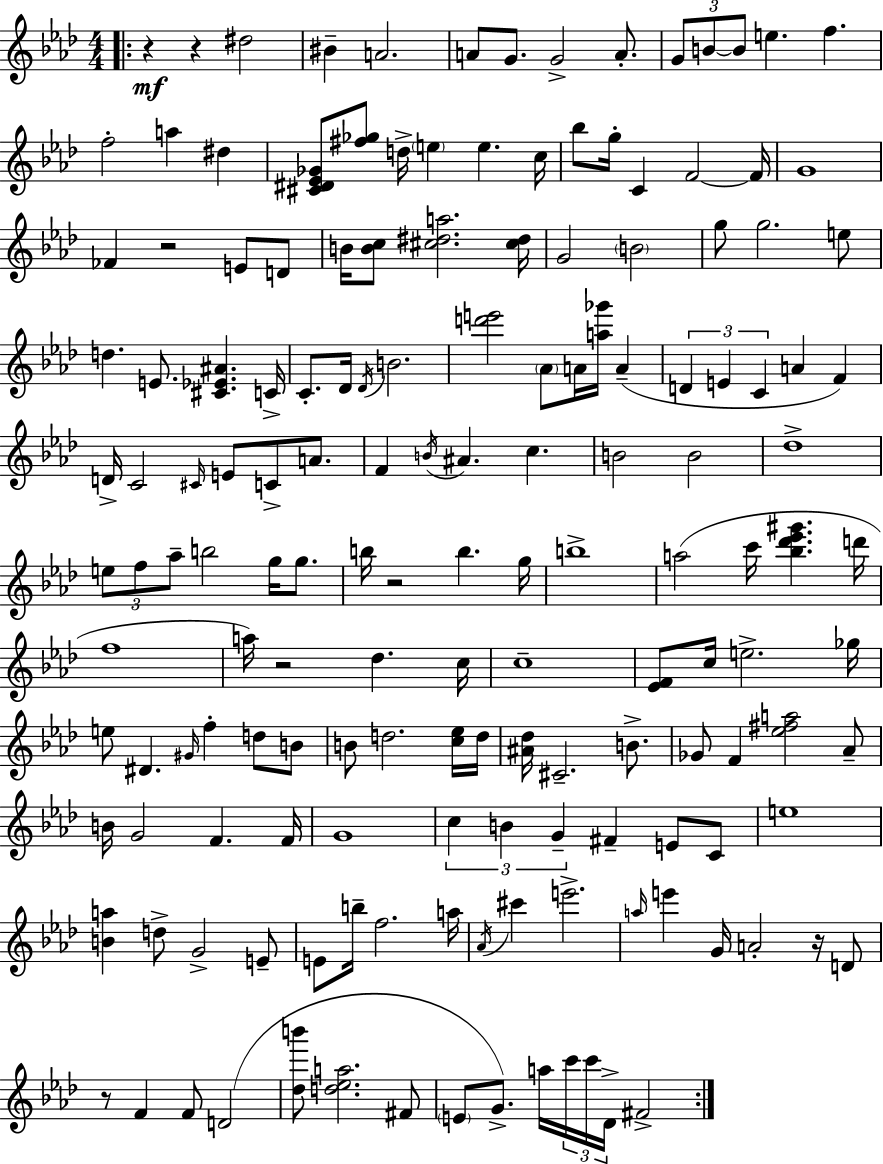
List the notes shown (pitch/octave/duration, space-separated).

R/q R/q D#5/h B#4/q A4/h. A4/e G4/e. G4/h A4/e. 3(G4/e B4/e B4/e) E5/q. F5/q. F5/h A5/q D#5/q [C#4,D#4,Eb4,Gb4]/e [F#5,Gb5]/e D5/s E5/q E5/q. C5/s Bb5/e G5/s C4/q F4/h F4/s G4/w Fb4/q R/h E4/e D4/e B4/s [B4,C5]/e [C#5,D#5,A5]/h. [C#5,D#5]/s G4/h B4/h G5/e G5/h. E5/e D5/q. E4/e. [C#4,Eb4,A#4]/q. C4/s C4/e. Db4/s {Db4/s} B4/h. [D6,E6]/h Ab4/e A4/s [A5,Gb6]/s A4/q 3(D4/q E4/q C4/q) A4/q F4/q D4/s C4/h {C#4/s} E4/e C4/e A4/e. F4/q {B4/s} A#4/q. C5/q. B4/h B4/h Db5/w 3(E5/e F5/e Ab5/e) B5/h G5/s G5/e. B5/s R/h B5/q. G5/s B5/w A5/h C6/s [Bb5,Db6,Eb6,G#6]/q. D6/s F5/w A5/s R/h Db5/q. C5/s C5/w [Eb4,F4]/e C5/s E5/h. Gb5/s E5/e D#4/q. {G#4/s} F5/q D5/e B4/e B4/e D5/h. [C5,Eb5]/s D5/s [A#4,Db5]/s C#4/h. B4/e. Gb4/e F4/q [Eb5,F#5,A5]/h Ab4/e B4/s G4/h F4/q. F4/s G4/w 3(C5/q B4/q G4/q) F#4/q E4/e C4/e E5/w [B4,A5]/q D5/e G4/h E4/e E4/e B5/s F5/h. A5/s {Ab4/s} C#6/q E6/h. {A5/s} E6/q G4/s A4/h R/s D4/e R/e F4/q F4/e D4/h [Db5,B6]/e [D5,Eb5,A5]/h. F#4/e E4/e G4/e. A5/s 3(C6/s C6/s Db4/s) F#4/h